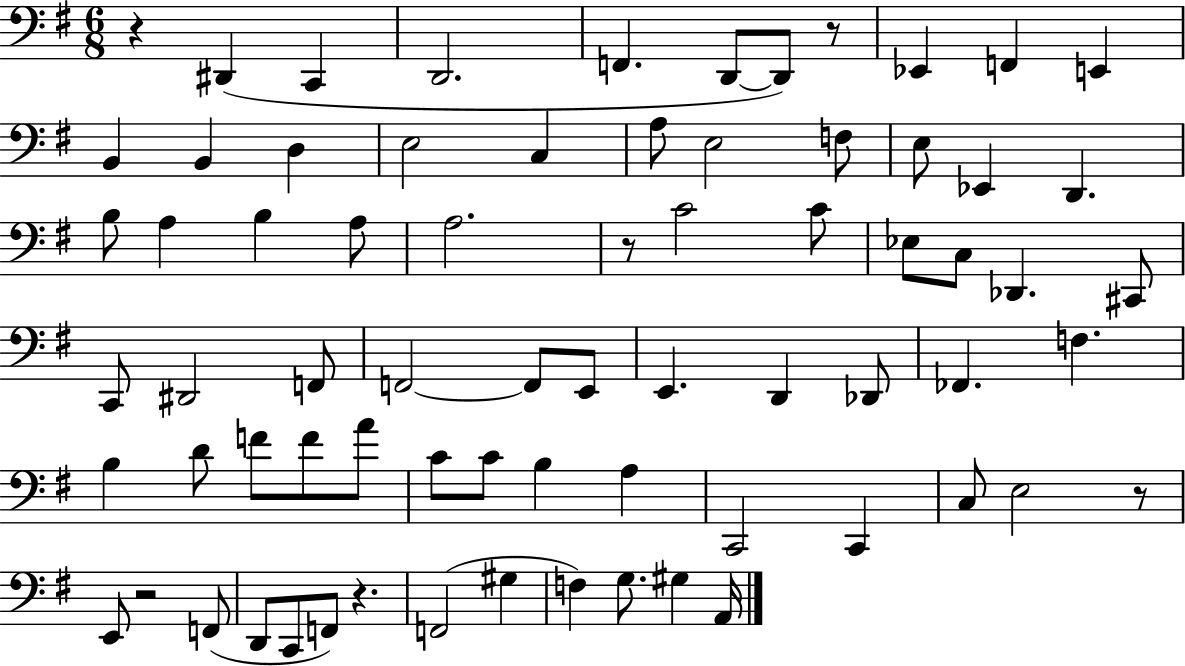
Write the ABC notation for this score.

X:1
T:
M:6/8
L:1/8
K:G clef=bass
z2 (^D,,2 C,,2 | D,,6 | =F,,3 D,,- D,,) z | _E,,2 =F,,2 =E,,2 |
B,,2 B,,2 D,2 | E,4 C,2 | A, E,4 =F, | E, _E,,2 D,,3 |
B, A,2 B,2 A, | A,6 | z C4 C | _E, C, _D,,3 ^C,, |
C,, ^D,,4 =F,, | =F,,4- =F,, E,, | E,,3 D,,2 _D,, | _F,,3 =F,3 |
B,2 D =F =F A | C C B,2 A,2 | C,,4 C,,2 | C, E,4 z |
E,, z4 (=F,, | D,, C,, =F,,) z3 | (=F,,4 ^G,2 | =F,2) G,3/2 ^G,2 A,,/2 |]